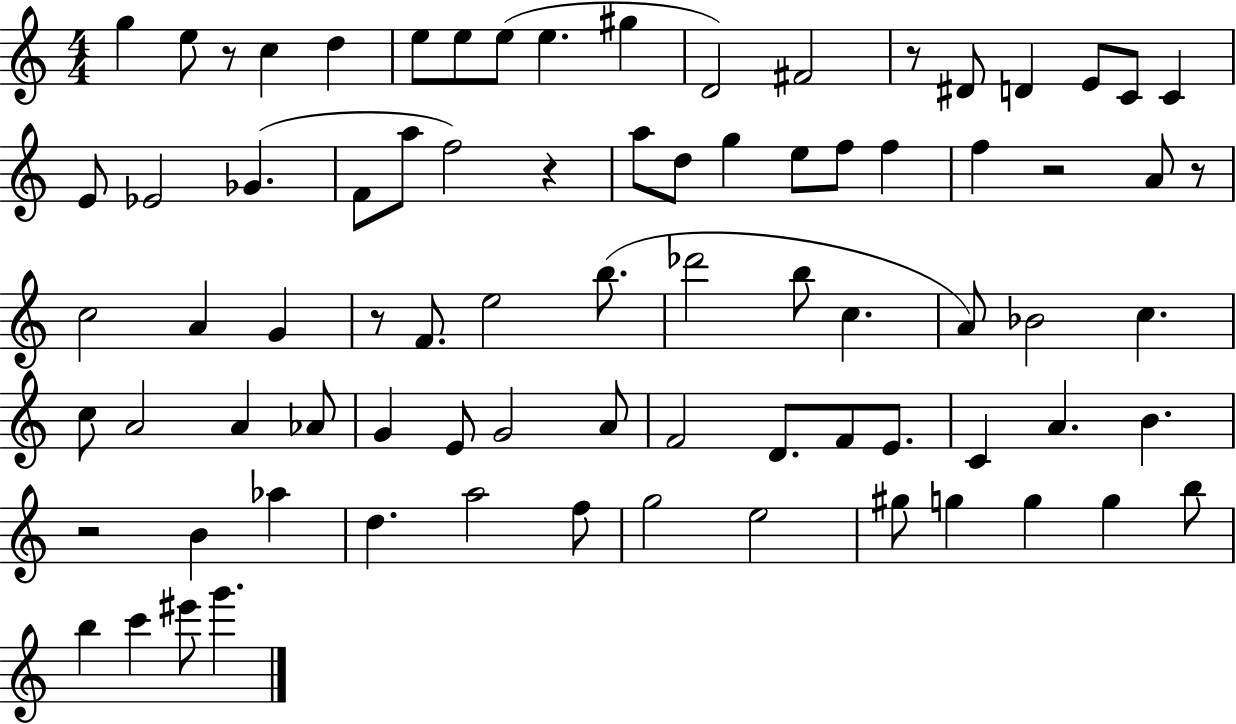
{
  \clef treble
  \numericTimeSignature
  \time 4/4
  \key c \major
  g''4 e''8 r8 c''4 d''4 | e''8 e''8 e''8( e''4. gis''4 | d'2) fis'2 | r8 dis'8 d'4 e'8 c'8 c'4 | \break e'8 ees'2 ges'4.( | f'8 a''8 f''2) r4 | a''8 d''8 g''4 e''8 f''8 f''4 | f''4 r2 a'8 r8 | \break c''2 a'4 g'4 | r8 f'8. e''2 b''8.( | des'''2 b''8 c''4. | a'8) bes'2 c''4. | \break c''8 a'2 a'4 aes'8 | g'4 e'8 g'2 a'8 | f'2 d'8. f'8 e'8. | c'4 a'4. b'4. | \break r2 b'4 aes''4 | d''4. a''2 f''8 | g''2 e''2 | gis''8 g''4 g''4 g''4 b''8 | \break b''4 c'''4 eis'''8 g'''4. | \bar "|."
}